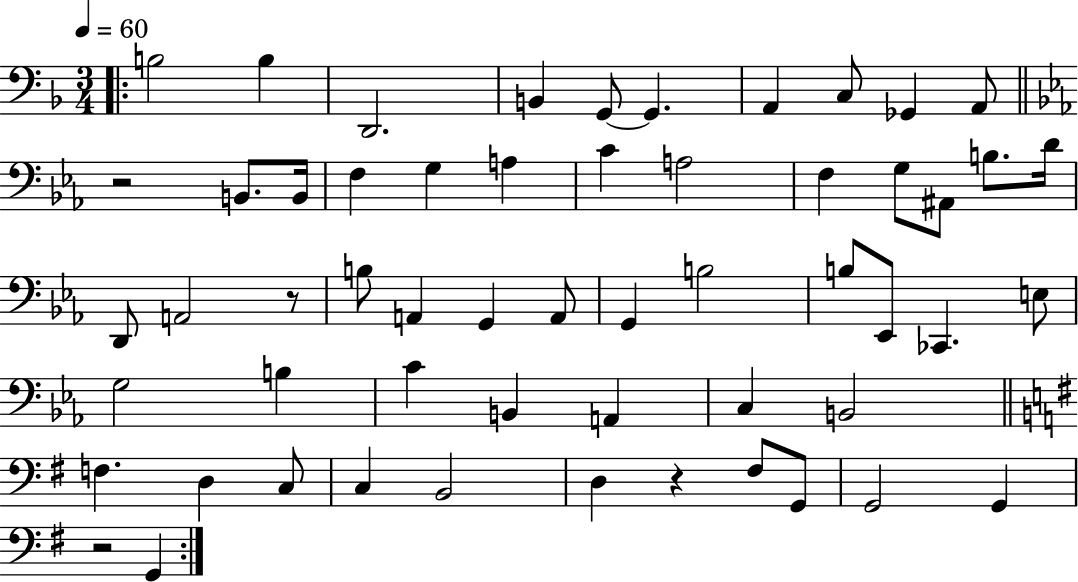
{
  \clef bass
  \numericTimeSignature
  \time 3/4
  \key f \major
  \tempo 4 = 60
  \repeat volta 2 { \bar ".|:" b2 b4 | d,2. | b,4 g,8~ g,4. | a,4 c8 ges,4 a,8 | \break \bar "||" \break \key ees \major r2 b,8. b,16 | f4 g4 a4 | c'4 a2 | f4 g8 ais,8 b8. d'16 | \break d,8 a,2 r8 | b8 a,4 g,4 a,8 | g,4 b2 | b8 ees,8 ces,4. e8 | \break g2 b4 | c'4 b,4 a,4 | c4 b,2 | \bar "||" \break \key g \major f4. d4 c8 | c4 b,2 | d4 r4 fis8 g,8 | g,2 g,4 | \break r2 g,4 | }
}